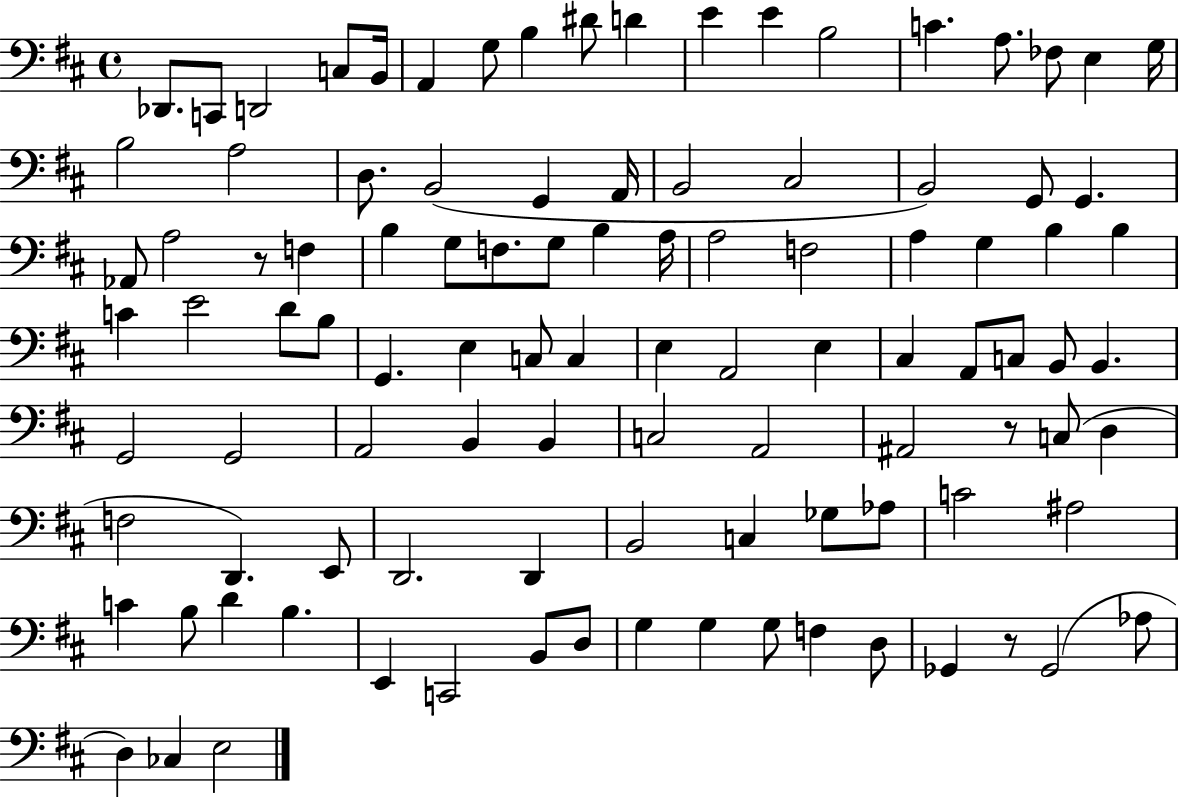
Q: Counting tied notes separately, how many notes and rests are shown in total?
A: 103